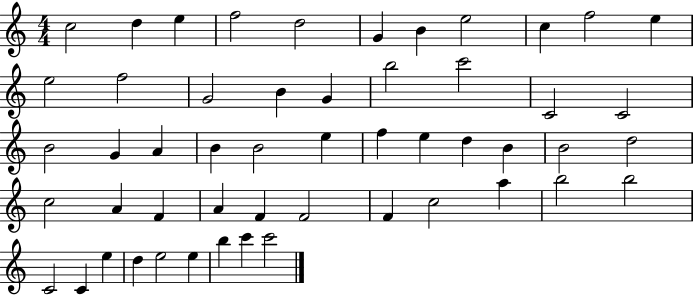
{
  \clef treble
  \numericTimeSignature
  \time 4/4
  \key c \major
  c''2 d''4 e''4 | f''2 d''2 | g'4 b'4 e''2 | c''4 f''2 e''4 | \break e''2 f''2 | g'2 b'4 g'4 | b''2 c'''2 | c'2 c'2 | \break b'2 g'4 a'4 | b'4 b'2 e''4 | f''4 e''4 d''4 b'4 | b'2 d''2 | \break c''2 a'4 f'4 | a'4 f'4 f'2 | f'4 c''2 a''4 | b''2 b''2 | \break c'2 c'4 e''4 | d''4 e''2 e''4 | b''4 c'''4 c'''2 | \bar "|."
}